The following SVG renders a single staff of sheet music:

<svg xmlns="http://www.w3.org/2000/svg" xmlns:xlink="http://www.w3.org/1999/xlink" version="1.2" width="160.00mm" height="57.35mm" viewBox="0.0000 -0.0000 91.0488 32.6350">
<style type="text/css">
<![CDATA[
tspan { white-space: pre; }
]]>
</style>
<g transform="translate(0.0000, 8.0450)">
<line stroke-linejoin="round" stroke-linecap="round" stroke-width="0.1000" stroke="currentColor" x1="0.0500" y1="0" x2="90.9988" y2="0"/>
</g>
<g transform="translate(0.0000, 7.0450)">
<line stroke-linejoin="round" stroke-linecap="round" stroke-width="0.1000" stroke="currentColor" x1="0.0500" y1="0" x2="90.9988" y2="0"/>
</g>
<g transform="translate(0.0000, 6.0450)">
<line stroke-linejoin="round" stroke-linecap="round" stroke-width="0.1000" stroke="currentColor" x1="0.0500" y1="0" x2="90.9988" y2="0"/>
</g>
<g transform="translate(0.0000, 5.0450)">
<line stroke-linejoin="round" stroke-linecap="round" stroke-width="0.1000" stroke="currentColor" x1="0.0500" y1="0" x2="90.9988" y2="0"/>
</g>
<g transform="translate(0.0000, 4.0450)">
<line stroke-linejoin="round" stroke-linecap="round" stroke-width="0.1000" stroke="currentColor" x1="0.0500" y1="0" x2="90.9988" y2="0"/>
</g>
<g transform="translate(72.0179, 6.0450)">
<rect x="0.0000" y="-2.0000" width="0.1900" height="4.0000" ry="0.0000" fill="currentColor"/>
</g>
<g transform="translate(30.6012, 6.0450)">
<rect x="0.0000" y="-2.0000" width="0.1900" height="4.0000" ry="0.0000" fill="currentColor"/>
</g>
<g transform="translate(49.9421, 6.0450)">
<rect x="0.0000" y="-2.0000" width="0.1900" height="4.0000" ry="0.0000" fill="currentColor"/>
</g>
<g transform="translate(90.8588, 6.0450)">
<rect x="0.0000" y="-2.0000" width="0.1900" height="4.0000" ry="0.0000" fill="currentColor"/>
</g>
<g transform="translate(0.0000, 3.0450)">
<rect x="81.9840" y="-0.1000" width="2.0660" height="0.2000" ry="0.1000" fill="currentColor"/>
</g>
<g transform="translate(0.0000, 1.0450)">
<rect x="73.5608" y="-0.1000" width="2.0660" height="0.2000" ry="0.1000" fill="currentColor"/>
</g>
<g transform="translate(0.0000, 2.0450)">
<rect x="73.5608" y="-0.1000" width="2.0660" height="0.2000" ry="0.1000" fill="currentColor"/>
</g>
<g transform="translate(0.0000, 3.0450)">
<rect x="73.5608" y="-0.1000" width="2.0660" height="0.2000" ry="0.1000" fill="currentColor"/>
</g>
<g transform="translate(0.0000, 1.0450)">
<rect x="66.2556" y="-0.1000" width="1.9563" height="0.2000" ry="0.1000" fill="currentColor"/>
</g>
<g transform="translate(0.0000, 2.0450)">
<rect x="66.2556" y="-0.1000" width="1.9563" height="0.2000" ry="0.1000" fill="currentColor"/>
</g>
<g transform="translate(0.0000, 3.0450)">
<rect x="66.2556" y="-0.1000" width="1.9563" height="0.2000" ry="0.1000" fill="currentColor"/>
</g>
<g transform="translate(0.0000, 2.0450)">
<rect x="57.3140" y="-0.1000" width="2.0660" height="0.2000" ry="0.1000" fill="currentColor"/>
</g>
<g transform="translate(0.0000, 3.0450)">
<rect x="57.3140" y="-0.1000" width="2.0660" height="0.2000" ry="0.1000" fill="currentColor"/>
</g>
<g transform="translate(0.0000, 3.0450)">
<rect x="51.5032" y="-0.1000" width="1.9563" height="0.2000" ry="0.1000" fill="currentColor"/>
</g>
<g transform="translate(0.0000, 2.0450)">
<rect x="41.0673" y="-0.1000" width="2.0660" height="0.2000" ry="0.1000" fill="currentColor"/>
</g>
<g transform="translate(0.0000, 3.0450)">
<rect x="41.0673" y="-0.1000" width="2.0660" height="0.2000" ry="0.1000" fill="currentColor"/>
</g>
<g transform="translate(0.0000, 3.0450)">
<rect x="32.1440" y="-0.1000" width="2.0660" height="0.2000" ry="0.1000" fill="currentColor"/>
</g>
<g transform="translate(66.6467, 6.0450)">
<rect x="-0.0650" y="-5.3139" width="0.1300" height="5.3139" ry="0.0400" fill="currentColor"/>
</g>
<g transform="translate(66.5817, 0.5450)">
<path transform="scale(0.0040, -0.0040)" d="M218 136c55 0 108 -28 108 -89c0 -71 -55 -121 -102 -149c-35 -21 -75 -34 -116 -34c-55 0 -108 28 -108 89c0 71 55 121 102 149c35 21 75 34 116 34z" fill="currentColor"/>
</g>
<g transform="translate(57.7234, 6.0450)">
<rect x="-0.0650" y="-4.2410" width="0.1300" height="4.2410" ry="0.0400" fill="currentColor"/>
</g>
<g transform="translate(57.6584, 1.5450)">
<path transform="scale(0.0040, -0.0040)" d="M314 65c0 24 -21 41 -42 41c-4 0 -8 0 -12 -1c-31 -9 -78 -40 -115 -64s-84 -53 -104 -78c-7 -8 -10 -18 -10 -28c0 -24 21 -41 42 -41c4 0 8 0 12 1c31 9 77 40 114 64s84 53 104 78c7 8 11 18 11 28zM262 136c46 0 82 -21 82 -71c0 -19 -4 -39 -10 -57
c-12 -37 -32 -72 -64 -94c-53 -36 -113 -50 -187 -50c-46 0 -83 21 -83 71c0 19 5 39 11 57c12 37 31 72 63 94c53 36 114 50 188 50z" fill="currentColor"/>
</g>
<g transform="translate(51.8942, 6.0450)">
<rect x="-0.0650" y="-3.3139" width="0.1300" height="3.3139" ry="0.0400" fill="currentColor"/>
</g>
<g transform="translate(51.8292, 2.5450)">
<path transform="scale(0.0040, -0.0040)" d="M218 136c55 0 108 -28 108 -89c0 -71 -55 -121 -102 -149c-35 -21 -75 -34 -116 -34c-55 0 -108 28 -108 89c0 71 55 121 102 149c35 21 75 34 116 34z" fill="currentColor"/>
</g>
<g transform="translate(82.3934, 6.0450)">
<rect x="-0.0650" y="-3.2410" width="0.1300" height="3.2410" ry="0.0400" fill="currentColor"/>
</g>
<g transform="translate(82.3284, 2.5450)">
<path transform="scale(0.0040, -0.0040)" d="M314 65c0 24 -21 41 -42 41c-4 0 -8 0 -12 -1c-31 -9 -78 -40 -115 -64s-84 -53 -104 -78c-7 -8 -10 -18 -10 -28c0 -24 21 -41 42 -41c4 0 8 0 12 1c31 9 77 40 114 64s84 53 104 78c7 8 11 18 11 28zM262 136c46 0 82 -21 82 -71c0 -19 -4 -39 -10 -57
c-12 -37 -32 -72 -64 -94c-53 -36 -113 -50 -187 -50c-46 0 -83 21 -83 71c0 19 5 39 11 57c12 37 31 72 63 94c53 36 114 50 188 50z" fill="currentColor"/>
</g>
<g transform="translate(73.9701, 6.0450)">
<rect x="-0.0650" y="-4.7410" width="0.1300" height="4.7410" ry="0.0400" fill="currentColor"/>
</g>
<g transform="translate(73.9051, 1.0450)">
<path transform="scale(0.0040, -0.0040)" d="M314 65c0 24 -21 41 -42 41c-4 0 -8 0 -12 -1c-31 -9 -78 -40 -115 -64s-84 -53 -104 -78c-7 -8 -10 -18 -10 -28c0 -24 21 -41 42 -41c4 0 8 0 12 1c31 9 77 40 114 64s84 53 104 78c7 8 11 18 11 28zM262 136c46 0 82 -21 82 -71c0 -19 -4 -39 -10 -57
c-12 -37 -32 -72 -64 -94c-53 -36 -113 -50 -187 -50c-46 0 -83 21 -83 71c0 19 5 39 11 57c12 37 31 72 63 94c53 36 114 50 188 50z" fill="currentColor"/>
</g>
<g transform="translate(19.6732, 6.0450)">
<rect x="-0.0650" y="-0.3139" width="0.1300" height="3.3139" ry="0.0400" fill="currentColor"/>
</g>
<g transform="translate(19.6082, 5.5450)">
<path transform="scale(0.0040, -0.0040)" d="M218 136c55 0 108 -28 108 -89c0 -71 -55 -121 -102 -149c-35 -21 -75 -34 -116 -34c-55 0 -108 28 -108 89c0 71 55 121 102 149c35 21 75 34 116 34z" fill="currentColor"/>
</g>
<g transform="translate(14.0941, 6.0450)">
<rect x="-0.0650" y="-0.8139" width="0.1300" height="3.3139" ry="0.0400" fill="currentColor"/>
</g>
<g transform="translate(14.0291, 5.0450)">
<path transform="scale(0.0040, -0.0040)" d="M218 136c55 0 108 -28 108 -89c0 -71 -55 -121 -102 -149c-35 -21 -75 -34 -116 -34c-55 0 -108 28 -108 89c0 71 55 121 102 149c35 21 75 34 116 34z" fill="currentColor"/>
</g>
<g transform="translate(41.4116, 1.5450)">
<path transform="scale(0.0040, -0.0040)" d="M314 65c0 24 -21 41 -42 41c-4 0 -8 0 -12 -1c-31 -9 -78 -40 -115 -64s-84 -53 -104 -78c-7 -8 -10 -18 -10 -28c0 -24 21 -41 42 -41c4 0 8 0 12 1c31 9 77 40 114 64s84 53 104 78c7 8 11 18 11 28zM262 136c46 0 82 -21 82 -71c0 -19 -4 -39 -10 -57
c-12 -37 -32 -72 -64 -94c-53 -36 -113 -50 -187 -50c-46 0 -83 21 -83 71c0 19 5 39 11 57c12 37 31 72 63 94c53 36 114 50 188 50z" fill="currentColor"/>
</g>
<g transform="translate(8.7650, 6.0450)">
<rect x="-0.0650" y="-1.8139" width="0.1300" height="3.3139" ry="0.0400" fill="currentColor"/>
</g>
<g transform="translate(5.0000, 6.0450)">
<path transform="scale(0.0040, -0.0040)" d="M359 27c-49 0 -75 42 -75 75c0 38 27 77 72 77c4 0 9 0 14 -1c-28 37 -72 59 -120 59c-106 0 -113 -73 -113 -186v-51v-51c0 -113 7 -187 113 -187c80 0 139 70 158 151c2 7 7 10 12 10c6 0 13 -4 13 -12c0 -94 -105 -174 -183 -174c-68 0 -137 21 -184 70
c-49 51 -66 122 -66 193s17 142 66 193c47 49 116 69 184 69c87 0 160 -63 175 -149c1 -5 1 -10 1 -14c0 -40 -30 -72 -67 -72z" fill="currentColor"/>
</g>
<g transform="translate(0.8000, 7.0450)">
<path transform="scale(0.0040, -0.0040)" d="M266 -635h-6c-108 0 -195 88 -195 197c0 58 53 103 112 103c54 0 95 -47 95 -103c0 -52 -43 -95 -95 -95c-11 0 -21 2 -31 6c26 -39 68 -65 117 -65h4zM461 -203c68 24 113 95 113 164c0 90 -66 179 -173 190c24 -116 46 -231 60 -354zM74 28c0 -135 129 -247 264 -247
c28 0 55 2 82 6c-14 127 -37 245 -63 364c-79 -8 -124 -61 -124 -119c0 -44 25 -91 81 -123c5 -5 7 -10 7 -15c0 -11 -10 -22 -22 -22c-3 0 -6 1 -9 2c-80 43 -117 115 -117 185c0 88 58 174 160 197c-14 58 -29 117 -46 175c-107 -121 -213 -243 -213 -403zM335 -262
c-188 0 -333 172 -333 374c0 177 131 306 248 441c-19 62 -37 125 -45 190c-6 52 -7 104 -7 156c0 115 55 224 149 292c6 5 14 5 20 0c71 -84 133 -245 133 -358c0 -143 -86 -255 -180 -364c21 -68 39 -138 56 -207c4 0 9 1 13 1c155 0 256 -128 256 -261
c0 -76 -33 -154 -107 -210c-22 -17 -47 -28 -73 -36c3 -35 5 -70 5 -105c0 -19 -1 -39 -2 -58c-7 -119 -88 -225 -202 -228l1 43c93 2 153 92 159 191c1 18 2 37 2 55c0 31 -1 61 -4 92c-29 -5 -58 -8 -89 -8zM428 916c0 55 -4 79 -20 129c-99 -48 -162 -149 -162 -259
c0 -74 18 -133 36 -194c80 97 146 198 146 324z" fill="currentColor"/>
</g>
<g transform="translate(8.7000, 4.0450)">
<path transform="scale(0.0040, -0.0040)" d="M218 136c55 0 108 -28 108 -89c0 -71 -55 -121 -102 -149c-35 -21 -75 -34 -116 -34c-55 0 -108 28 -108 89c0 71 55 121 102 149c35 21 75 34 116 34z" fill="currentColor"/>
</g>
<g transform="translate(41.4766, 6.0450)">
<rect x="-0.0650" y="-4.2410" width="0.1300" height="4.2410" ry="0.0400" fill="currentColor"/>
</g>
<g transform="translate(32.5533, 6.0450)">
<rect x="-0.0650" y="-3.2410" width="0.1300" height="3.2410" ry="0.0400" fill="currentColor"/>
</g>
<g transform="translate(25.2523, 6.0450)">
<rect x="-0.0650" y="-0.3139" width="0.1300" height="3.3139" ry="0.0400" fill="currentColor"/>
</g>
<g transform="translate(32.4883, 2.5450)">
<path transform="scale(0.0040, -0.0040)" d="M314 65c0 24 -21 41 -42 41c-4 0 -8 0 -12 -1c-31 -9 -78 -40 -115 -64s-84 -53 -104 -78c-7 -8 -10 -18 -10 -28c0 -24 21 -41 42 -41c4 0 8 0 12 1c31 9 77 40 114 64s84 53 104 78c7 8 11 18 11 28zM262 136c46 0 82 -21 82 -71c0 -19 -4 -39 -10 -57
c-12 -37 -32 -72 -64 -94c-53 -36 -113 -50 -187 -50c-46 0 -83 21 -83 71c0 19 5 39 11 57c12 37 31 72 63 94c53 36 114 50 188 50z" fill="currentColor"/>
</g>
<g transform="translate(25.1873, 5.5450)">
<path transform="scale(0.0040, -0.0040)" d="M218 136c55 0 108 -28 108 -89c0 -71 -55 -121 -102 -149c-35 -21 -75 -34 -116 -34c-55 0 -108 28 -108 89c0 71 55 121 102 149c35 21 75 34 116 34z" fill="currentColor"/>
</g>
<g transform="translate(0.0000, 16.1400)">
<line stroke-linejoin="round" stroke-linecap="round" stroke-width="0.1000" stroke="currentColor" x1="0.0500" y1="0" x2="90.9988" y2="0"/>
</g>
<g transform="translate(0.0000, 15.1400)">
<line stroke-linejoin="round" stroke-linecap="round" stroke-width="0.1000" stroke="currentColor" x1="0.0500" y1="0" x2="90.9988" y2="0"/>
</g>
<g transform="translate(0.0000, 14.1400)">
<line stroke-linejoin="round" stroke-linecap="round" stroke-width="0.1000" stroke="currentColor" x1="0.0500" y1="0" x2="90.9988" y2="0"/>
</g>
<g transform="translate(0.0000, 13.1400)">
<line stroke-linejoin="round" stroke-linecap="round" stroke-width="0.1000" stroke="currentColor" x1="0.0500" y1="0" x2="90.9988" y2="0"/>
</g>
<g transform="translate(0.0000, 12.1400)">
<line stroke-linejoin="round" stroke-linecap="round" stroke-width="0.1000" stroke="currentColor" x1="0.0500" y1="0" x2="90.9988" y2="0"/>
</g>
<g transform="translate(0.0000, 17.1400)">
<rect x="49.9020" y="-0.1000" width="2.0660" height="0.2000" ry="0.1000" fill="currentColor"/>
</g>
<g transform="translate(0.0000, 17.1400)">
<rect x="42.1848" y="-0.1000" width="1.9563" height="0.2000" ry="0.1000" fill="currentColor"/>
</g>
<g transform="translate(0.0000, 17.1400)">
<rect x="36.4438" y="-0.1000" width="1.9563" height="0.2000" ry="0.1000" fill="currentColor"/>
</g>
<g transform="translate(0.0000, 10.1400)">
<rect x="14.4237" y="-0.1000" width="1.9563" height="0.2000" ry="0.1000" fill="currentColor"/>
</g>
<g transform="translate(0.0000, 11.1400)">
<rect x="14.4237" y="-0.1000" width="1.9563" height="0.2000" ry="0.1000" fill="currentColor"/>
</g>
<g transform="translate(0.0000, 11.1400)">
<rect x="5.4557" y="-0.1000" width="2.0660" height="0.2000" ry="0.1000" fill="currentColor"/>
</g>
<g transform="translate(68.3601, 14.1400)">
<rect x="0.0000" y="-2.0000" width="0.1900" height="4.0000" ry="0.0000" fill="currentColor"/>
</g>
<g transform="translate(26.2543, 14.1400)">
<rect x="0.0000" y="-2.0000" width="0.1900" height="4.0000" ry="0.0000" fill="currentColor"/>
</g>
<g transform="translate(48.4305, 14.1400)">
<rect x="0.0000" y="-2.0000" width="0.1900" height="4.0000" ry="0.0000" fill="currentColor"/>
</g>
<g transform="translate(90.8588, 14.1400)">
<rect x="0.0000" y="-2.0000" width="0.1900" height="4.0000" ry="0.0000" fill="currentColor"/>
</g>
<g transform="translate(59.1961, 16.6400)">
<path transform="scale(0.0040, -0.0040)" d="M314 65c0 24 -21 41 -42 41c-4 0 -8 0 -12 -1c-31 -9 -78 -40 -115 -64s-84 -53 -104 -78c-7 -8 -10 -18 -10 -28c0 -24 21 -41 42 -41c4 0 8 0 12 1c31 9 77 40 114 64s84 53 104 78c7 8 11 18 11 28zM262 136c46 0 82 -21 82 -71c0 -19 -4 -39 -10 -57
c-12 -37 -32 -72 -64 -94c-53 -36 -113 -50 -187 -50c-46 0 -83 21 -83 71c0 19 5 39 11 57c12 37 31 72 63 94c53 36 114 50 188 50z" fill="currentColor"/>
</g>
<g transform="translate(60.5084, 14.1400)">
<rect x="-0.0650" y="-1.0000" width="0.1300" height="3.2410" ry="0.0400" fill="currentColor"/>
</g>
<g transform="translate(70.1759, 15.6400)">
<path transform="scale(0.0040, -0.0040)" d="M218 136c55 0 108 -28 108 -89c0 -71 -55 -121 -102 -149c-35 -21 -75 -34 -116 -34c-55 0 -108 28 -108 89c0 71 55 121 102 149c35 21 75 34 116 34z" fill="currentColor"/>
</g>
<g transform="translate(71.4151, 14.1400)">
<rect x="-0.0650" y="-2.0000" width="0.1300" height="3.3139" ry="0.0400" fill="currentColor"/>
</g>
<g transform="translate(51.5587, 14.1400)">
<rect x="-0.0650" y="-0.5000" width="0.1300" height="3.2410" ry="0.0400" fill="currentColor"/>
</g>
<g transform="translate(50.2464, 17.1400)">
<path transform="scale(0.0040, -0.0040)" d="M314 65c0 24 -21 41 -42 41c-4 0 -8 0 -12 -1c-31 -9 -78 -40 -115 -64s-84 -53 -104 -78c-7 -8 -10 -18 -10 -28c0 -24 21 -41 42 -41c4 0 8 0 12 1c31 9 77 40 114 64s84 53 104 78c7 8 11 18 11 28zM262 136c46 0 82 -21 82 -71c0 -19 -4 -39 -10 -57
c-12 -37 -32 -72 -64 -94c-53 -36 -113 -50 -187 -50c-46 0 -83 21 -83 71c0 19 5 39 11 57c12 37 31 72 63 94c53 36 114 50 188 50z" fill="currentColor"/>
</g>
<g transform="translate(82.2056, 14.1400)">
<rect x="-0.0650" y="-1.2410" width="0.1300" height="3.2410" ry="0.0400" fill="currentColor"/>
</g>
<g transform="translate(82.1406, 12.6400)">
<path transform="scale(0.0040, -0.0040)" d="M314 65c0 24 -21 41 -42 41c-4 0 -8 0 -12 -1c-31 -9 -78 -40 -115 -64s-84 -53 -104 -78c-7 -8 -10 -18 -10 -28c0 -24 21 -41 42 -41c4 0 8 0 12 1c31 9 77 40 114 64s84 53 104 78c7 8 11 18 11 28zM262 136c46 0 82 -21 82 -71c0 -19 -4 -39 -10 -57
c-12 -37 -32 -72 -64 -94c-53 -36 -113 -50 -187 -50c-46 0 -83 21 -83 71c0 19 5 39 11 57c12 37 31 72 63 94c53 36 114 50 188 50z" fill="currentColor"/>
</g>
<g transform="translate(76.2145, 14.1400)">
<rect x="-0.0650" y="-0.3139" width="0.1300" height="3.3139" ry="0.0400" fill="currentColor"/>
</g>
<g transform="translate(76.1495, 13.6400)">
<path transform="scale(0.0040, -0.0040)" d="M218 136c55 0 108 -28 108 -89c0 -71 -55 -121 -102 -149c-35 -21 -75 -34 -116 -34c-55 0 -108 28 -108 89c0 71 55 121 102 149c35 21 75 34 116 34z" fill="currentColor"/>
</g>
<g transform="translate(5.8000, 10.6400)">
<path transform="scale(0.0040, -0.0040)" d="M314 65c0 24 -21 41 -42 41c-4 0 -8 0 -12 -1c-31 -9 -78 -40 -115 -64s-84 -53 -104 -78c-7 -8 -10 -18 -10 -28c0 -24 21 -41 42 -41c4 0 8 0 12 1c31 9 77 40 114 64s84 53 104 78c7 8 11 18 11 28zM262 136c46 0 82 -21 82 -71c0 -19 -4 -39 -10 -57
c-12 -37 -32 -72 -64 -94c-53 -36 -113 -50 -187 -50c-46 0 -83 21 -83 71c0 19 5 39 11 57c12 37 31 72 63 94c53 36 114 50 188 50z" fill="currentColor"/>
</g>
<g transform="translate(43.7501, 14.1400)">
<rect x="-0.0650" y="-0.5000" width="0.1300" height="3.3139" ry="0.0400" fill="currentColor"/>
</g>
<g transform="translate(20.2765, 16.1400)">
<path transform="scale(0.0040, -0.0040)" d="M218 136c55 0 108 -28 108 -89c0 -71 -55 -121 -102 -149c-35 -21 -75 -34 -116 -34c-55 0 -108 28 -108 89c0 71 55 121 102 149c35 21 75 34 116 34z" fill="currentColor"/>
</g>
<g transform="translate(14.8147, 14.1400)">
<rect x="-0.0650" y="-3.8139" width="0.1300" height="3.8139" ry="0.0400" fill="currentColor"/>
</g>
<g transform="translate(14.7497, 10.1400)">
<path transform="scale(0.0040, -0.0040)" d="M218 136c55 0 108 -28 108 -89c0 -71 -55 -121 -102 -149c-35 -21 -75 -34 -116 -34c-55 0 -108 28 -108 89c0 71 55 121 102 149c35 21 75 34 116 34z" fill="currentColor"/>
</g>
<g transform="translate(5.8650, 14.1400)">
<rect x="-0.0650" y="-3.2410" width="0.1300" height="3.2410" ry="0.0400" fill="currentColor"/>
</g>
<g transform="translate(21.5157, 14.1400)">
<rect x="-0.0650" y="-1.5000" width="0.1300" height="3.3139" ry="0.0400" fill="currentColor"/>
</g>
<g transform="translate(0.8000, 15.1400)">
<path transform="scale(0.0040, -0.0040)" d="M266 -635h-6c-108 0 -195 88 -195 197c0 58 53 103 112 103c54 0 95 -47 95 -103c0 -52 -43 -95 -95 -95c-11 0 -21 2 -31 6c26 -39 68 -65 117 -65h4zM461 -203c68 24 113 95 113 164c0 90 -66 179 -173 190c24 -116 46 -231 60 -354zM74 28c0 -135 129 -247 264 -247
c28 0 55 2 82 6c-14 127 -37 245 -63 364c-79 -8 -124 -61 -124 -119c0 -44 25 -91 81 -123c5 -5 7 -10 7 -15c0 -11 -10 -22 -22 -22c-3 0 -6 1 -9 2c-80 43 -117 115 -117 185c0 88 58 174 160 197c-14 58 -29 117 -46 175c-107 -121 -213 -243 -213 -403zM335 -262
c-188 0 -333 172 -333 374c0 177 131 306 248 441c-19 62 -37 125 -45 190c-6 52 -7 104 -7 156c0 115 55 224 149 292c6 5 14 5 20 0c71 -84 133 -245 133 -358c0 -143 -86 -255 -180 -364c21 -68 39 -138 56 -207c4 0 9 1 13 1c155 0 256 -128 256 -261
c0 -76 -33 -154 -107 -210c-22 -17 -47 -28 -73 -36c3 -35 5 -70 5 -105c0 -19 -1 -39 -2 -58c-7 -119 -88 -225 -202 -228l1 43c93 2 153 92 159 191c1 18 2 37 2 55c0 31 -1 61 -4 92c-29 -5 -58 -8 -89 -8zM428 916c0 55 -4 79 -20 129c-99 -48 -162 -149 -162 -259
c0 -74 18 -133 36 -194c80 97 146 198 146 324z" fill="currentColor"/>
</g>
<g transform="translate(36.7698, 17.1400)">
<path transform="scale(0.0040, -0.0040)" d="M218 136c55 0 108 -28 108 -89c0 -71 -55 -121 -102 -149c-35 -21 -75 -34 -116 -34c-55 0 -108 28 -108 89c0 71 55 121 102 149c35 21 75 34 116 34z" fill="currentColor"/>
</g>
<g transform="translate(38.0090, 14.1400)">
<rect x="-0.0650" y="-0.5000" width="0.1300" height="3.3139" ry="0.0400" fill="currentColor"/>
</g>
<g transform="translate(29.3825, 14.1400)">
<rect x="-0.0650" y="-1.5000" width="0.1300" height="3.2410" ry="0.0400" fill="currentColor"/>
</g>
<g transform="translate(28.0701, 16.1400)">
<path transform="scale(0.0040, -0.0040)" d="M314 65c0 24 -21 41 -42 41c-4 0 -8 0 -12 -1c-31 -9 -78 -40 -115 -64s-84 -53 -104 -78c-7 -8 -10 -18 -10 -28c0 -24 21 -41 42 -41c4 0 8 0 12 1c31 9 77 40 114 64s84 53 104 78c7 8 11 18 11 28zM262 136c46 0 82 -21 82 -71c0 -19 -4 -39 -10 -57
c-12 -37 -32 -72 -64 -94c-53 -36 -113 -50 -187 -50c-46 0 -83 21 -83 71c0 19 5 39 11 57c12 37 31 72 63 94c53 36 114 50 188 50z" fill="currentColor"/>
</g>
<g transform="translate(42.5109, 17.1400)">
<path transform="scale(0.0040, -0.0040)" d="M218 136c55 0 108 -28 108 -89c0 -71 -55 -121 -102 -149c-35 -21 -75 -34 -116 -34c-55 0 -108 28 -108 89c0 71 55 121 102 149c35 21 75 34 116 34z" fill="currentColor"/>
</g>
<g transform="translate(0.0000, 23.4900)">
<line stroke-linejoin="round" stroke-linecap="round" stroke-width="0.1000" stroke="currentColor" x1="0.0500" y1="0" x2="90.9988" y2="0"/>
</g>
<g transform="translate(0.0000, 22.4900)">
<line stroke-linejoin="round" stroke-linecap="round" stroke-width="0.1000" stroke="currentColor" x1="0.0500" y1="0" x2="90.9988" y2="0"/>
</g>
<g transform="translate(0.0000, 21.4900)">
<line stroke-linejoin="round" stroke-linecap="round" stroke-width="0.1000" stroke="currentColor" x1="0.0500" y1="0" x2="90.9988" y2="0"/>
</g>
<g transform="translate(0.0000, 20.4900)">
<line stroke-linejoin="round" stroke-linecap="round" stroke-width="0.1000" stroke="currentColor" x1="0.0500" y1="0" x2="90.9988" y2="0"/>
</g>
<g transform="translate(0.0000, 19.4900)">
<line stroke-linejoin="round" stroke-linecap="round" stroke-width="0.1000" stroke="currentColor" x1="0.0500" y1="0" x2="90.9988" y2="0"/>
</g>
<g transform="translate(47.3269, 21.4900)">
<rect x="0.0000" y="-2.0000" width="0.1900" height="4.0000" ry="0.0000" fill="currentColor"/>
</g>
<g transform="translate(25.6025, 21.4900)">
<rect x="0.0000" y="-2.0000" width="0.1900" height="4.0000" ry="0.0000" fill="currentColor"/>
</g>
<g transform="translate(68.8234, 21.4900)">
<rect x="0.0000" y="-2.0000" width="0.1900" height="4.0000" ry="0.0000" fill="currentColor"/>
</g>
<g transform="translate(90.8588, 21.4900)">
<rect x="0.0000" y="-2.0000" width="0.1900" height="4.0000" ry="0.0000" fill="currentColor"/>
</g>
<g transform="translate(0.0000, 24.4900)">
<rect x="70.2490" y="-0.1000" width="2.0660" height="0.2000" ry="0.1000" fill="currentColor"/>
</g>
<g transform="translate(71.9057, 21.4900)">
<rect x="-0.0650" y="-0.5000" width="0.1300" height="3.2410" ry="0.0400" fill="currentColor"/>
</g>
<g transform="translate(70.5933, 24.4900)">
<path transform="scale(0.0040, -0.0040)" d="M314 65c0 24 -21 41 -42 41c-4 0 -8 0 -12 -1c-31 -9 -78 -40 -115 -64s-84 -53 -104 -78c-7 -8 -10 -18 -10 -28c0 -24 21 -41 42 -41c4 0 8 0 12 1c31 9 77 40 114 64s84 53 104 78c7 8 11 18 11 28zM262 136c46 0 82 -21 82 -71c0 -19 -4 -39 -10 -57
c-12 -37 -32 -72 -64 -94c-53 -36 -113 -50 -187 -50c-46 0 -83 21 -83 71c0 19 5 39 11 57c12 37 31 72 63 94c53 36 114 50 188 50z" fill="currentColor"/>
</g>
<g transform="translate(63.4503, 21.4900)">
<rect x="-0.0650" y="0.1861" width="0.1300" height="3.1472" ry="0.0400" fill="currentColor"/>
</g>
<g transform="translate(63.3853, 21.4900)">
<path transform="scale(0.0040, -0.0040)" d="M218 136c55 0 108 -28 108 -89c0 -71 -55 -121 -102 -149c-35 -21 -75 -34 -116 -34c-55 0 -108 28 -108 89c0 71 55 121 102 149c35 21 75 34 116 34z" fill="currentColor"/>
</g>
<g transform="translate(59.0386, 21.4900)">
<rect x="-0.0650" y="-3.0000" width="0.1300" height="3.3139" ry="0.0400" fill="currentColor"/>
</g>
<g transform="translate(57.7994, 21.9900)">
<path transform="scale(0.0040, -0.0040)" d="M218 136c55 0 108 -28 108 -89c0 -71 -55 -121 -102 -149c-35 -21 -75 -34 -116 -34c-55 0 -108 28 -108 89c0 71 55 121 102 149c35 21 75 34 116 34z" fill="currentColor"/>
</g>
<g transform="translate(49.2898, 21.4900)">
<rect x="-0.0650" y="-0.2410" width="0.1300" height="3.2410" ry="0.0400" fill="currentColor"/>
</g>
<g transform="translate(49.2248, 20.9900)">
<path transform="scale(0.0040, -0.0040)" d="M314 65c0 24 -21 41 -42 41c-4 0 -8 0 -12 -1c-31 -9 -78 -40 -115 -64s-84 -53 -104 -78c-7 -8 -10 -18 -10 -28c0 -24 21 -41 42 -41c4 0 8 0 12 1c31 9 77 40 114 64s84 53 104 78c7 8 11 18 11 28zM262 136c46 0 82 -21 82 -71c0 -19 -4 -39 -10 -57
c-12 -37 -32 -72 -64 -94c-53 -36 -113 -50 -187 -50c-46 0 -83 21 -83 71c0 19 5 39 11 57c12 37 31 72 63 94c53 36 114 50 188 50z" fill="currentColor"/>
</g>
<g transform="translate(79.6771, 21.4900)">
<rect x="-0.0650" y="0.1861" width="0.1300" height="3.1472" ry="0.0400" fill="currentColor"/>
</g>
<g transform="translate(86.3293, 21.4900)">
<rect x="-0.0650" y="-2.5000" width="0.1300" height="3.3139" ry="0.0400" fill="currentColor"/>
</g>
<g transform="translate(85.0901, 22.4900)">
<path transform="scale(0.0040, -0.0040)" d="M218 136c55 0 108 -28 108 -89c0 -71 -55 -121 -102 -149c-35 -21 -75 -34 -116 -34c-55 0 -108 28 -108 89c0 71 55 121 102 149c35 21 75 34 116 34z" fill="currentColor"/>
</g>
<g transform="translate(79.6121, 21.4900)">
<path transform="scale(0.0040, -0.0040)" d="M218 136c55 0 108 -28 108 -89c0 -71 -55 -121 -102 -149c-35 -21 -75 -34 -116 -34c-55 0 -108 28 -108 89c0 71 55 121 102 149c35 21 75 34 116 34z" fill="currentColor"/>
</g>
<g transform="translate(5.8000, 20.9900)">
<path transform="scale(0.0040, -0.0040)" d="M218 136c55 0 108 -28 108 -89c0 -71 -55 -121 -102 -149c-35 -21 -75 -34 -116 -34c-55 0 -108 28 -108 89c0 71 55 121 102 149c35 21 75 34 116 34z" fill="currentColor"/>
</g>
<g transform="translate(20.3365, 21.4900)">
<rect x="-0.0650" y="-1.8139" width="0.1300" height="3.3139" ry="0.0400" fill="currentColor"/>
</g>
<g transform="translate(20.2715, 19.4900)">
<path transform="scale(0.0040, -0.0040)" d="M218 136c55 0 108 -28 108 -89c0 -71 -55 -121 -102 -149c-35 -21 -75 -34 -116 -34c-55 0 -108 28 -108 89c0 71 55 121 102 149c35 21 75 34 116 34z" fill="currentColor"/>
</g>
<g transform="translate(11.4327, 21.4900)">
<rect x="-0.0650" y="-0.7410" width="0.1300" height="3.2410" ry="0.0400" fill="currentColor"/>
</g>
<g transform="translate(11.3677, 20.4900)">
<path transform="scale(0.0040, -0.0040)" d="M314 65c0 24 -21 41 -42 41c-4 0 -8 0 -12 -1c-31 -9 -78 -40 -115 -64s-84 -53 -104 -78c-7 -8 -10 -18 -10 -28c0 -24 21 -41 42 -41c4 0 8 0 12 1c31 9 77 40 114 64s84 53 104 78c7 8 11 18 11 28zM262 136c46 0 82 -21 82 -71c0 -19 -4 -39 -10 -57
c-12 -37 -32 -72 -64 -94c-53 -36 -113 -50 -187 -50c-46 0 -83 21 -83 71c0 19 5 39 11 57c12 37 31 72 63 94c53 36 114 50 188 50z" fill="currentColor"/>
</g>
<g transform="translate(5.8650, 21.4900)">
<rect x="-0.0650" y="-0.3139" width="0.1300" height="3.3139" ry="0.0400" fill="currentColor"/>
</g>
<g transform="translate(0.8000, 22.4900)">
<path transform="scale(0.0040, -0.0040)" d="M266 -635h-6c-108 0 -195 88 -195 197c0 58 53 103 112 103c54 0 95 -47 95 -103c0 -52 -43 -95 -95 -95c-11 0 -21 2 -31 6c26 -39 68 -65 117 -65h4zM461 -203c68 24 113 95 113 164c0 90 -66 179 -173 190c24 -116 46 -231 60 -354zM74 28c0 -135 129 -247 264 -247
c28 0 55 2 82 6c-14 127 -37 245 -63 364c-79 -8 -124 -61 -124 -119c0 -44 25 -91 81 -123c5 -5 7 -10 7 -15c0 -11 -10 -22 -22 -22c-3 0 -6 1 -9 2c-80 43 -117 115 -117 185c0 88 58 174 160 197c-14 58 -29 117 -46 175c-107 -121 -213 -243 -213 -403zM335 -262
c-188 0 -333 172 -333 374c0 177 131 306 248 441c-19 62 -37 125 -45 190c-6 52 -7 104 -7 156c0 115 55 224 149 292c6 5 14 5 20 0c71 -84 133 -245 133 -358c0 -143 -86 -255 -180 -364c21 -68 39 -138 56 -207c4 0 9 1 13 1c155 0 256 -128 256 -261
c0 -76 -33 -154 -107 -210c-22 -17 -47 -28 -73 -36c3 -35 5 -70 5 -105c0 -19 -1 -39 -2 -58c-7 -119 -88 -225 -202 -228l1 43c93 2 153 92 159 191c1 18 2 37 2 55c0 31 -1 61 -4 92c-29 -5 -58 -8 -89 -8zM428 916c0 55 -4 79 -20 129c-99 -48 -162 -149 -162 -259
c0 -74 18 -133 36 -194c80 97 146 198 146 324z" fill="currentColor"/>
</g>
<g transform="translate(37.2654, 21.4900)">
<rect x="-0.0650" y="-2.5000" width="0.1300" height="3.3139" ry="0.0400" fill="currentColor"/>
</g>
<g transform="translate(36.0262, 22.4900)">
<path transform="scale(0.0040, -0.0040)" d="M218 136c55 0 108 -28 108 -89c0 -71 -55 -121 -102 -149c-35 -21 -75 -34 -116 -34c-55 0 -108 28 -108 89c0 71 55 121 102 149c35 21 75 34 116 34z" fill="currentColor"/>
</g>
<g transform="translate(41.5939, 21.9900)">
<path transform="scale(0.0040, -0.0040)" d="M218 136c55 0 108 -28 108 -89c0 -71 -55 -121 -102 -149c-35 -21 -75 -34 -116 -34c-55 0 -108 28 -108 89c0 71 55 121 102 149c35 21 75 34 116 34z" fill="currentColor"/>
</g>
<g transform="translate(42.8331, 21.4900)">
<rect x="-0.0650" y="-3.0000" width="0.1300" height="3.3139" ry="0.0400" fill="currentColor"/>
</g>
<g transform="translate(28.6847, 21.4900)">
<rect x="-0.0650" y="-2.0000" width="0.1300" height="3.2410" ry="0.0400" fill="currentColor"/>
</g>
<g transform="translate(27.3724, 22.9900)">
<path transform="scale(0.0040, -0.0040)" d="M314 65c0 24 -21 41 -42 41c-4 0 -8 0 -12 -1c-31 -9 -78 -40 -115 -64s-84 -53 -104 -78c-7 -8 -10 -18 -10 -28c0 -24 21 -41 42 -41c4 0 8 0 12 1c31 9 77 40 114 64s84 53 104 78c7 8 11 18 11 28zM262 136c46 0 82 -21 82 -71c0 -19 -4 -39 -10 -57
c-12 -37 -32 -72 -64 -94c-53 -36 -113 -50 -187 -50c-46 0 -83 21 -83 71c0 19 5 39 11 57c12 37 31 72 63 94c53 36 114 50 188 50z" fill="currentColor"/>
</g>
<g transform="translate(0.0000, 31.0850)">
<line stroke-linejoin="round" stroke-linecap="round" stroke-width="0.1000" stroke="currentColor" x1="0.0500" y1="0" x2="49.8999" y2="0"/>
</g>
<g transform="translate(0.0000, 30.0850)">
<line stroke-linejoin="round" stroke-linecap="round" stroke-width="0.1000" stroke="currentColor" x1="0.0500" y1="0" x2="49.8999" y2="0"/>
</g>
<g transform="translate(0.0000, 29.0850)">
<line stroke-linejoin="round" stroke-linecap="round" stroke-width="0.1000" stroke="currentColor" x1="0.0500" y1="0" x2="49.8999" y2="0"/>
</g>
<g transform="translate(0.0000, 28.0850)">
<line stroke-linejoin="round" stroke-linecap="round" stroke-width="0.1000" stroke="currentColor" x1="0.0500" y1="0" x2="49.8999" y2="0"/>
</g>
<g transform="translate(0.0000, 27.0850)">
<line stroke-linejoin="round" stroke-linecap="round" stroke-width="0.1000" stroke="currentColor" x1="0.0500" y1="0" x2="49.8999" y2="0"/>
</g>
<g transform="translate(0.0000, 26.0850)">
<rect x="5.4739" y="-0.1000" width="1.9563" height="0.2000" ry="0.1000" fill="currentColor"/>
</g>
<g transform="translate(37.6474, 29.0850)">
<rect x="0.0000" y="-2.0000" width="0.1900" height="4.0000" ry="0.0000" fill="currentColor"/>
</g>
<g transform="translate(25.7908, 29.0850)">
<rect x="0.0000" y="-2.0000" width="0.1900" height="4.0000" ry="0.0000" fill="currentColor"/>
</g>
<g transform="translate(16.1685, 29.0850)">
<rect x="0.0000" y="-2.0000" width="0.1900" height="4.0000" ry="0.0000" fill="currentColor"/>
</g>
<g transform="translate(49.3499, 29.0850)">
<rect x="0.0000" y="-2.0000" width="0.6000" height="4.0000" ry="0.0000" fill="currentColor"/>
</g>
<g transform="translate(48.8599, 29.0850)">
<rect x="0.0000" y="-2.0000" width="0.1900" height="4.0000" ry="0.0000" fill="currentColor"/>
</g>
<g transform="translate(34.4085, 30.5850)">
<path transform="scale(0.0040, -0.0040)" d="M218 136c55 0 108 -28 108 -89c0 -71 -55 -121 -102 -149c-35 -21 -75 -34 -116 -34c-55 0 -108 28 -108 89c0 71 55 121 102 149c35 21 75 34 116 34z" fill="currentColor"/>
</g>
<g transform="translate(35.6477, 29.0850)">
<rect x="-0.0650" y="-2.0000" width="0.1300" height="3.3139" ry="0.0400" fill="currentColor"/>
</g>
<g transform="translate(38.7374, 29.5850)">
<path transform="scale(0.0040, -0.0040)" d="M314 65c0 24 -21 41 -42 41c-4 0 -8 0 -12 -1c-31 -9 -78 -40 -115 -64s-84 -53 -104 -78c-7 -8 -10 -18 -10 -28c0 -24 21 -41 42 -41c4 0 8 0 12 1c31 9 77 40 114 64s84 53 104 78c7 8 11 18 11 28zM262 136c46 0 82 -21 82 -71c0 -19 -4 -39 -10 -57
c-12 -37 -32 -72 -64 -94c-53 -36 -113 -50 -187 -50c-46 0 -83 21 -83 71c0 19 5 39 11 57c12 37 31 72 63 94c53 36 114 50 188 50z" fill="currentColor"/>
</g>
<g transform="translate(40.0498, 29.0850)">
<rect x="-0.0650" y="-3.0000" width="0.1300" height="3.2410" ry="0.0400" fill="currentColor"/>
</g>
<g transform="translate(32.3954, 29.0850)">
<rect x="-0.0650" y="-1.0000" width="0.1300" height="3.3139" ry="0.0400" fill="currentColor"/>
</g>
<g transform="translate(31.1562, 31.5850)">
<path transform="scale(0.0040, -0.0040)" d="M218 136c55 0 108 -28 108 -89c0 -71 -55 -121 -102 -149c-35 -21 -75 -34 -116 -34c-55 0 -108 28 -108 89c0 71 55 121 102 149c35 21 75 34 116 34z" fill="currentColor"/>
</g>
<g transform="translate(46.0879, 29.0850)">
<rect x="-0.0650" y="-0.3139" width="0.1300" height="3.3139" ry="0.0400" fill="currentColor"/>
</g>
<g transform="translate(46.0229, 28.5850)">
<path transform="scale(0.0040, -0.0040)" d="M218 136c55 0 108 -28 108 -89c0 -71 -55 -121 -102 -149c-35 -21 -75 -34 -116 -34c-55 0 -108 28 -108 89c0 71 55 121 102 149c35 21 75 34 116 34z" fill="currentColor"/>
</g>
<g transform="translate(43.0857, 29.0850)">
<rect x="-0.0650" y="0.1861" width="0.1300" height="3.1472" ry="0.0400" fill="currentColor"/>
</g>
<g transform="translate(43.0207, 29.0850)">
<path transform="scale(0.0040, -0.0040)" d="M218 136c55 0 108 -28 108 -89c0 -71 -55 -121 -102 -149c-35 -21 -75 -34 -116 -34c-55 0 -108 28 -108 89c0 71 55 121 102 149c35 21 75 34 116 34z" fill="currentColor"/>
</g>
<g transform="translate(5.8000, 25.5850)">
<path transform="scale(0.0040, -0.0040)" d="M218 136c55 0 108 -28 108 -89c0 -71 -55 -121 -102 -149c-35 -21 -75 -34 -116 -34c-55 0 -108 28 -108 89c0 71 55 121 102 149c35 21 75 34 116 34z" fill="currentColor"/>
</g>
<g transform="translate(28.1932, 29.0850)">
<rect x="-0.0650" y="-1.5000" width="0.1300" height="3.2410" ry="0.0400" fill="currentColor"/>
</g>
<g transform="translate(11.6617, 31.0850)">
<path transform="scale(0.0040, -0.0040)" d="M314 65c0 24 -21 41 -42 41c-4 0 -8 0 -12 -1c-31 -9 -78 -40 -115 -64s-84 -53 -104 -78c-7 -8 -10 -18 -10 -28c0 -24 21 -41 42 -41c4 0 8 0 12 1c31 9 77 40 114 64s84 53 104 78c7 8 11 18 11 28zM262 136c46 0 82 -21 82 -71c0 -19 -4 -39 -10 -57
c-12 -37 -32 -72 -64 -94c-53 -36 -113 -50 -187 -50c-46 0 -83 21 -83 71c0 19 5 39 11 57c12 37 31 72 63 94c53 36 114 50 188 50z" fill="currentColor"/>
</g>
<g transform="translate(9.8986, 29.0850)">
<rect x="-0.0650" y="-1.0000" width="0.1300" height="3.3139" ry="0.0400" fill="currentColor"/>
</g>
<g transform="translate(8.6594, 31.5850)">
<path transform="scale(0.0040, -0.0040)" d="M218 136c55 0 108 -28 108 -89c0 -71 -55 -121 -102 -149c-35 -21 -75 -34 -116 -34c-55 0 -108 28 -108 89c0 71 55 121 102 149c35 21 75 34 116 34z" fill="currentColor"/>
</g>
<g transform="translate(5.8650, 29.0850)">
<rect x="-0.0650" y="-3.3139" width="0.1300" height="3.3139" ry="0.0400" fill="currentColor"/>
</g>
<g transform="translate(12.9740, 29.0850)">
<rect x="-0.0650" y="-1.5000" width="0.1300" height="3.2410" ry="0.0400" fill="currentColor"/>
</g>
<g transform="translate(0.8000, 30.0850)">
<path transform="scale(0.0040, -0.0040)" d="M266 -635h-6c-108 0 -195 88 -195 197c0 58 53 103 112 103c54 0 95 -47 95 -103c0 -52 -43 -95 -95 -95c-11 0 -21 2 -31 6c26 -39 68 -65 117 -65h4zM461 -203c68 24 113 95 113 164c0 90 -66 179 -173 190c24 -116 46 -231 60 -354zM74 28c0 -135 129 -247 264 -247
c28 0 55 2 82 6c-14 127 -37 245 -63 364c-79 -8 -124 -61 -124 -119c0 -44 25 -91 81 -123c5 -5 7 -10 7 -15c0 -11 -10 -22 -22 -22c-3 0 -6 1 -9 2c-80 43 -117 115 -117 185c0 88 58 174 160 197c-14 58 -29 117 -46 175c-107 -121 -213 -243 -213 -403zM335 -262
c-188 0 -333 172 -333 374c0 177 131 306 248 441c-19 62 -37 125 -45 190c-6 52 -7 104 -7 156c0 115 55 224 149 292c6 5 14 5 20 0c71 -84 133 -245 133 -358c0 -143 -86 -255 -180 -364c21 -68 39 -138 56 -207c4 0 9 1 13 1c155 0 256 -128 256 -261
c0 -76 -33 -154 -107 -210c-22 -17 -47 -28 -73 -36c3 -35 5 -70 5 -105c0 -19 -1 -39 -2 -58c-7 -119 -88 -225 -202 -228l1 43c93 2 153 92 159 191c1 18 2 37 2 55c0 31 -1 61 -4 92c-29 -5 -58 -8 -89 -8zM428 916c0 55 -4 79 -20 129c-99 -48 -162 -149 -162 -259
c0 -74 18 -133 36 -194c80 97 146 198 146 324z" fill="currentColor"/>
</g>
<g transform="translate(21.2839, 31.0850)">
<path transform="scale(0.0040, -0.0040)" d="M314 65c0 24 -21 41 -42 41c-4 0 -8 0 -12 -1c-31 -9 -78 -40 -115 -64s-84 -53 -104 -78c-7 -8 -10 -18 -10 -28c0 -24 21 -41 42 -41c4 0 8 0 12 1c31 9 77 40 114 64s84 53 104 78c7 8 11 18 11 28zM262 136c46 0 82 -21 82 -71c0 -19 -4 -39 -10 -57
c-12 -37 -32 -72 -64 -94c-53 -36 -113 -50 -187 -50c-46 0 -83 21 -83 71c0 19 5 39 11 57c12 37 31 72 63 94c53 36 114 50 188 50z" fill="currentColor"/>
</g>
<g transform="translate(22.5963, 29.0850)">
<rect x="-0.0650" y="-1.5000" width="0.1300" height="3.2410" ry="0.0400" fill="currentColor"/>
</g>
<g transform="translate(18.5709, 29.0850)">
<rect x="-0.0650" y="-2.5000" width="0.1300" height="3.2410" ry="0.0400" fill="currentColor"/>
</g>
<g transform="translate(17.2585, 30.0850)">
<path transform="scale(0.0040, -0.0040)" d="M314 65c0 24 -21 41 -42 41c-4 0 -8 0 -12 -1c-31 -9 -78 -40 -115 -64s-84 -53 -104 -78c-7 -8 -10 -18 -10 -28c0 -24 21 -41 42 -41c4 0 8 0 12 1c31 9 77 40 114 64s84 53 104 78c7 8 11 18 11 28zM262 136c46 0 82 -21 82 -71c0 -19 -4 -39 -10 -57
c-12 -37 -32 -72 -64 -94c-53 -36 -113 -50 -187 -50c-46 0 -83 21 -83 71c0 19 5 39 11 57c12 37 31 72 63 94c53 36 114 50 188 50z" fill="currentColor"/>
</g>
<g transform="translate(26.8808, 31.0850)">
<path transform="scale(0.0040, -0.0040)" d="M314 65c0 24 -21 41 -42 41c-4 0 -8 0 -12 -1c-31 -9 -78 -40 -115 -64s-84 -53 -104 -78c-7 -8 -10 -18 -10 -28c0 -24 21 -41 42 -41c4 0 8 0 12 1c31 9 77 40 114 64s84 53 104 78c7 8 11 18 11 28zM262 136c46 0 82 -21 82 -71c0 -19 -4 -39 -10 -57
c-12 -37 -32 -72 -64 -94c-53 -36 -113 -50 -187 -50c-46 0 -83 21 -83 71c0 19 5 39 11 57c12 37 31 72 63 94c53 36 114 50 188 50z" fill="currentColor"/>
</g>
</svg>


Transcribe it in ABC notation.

X:1
T:
M:C
L:1/8
K:C
f2 d2 c2 c2 | b4 d'4 | b2 d'4 f'2 | e'4 b4 |
b4 c'2 E2 | E4 C2 C2 | C4 D4 | F2 c2 e4 |
c2 d4 f2 | F4 G2 A2 | c4 A2 B2 | C4 B2 G2 |
b2 D2 E4 | G4 E4 | E4 D2 F2 | A4 B2 c2 |]